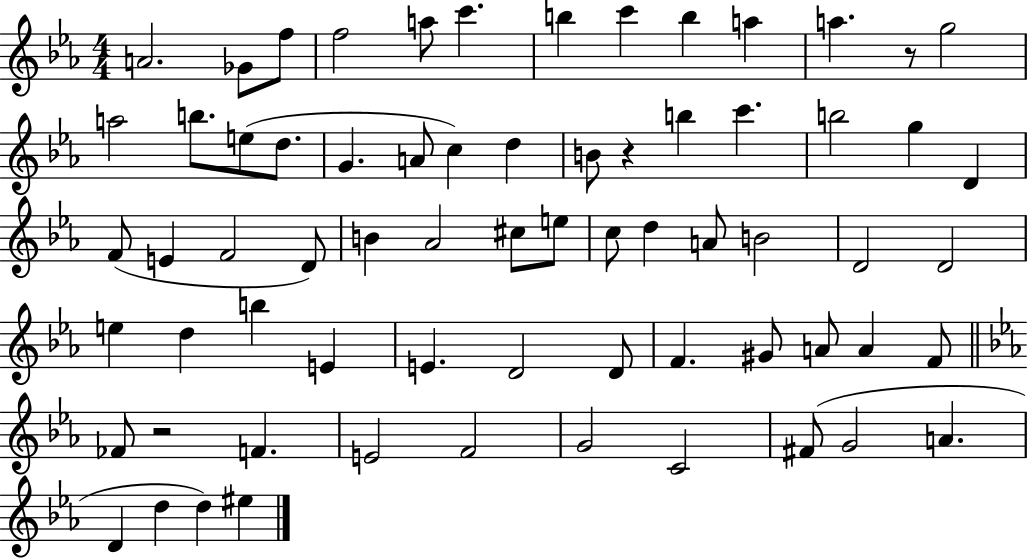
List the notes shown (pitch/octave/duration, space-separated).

A4/h. Gb4/e F5/e F5/h A5/e C6/q. B5/q C6/q B5/q A5/q A5/q. R/e G5/h A5/h B5/e. E5/e D5/e. G4/q. A4/e C5/q D5/q B4/e R/q B5/q C6/q. B5/h G5/q D4/q F4/e E4/q F4/h D4/e B4/q Ab4/h C#5/e E5/e C5/e D5/q A4/e B4/h D4/h D4/h E5/q D5/q B5/q E4/q E4/q. D4/h D4/e F4/q. G#4/e A4/e A4/q F4/e Fb4/e R/h F4/q. E4/h F4/h G4/h C4/h F#4/e G4/h A4/q. D4/q D5/q D5/q E#5/q